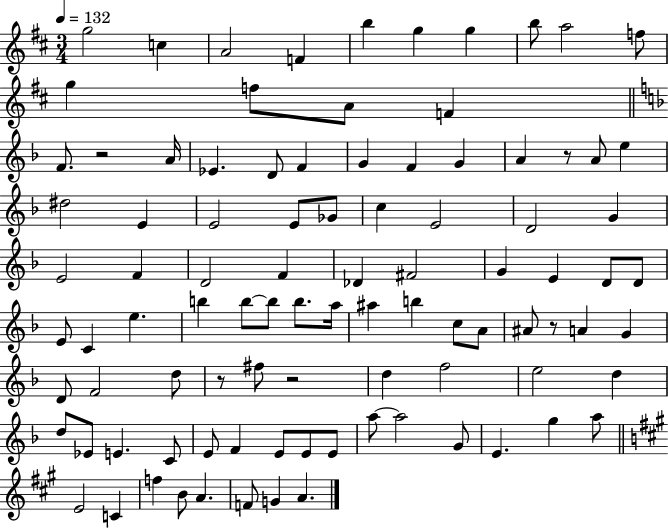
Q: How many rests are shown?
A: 5